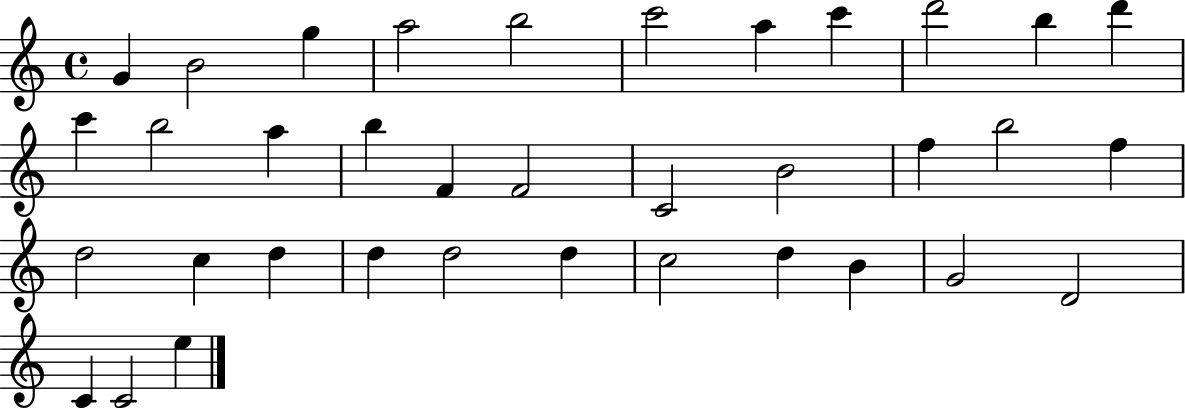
X:1
T:
M:C
L:1/8
K:C
G2 B4 g2 | a4 b4 | c'4 a2 c'2 | d'4 b2 d'2 |
c'2 b4 a2 | b2 F2 F4 | C4 B4 | f2 b4 f2 |
d4 c2 d2 | d2 d4 d2 | c4 d2 B2 | G4 D4 |
C2 C4 e2 |]